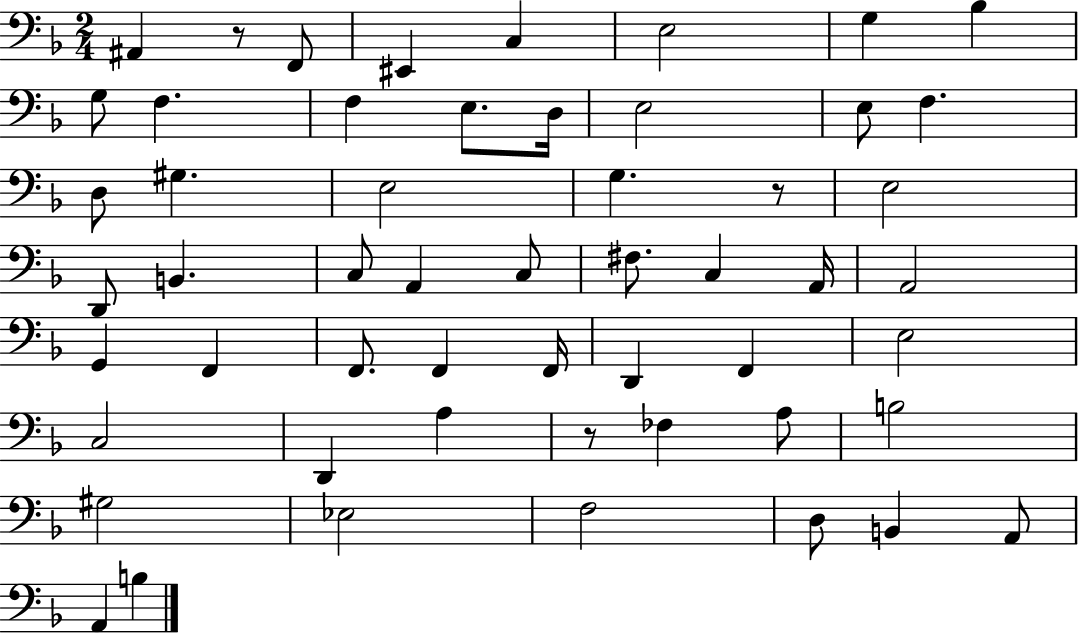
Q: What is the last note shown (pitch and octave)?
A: B3